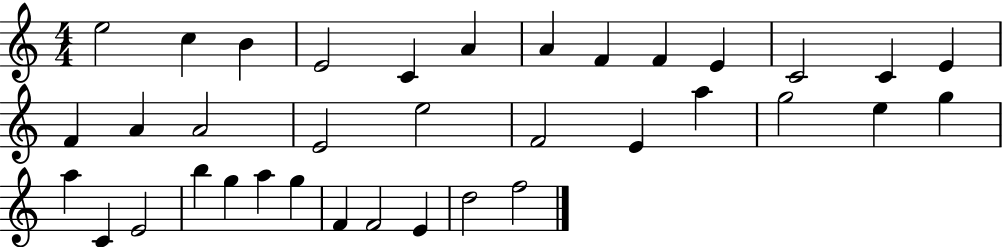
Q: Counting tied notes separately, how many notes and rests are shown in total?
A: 36